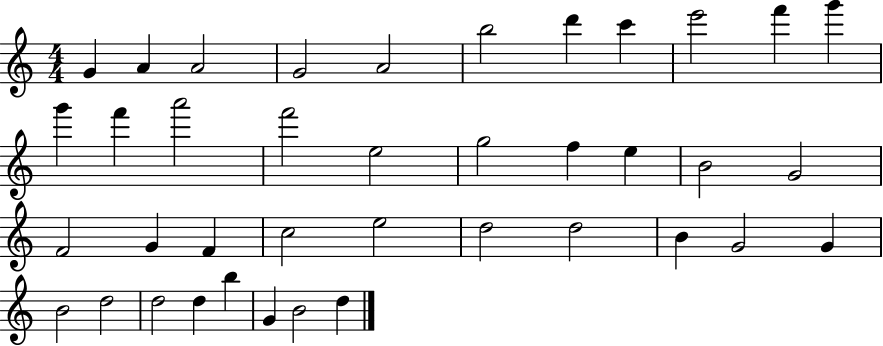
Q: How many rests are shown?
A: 0